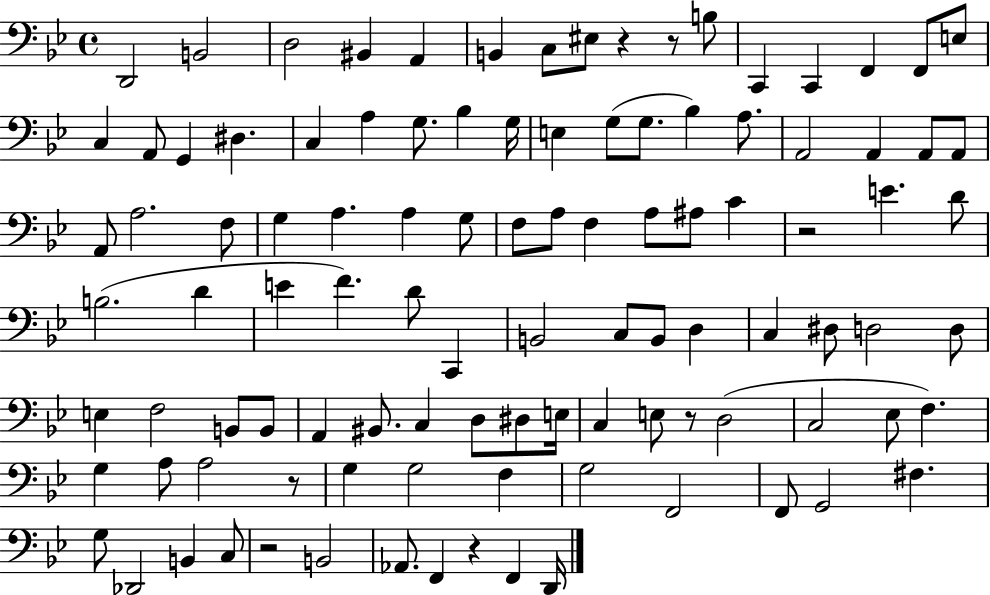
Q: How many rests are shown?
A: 7